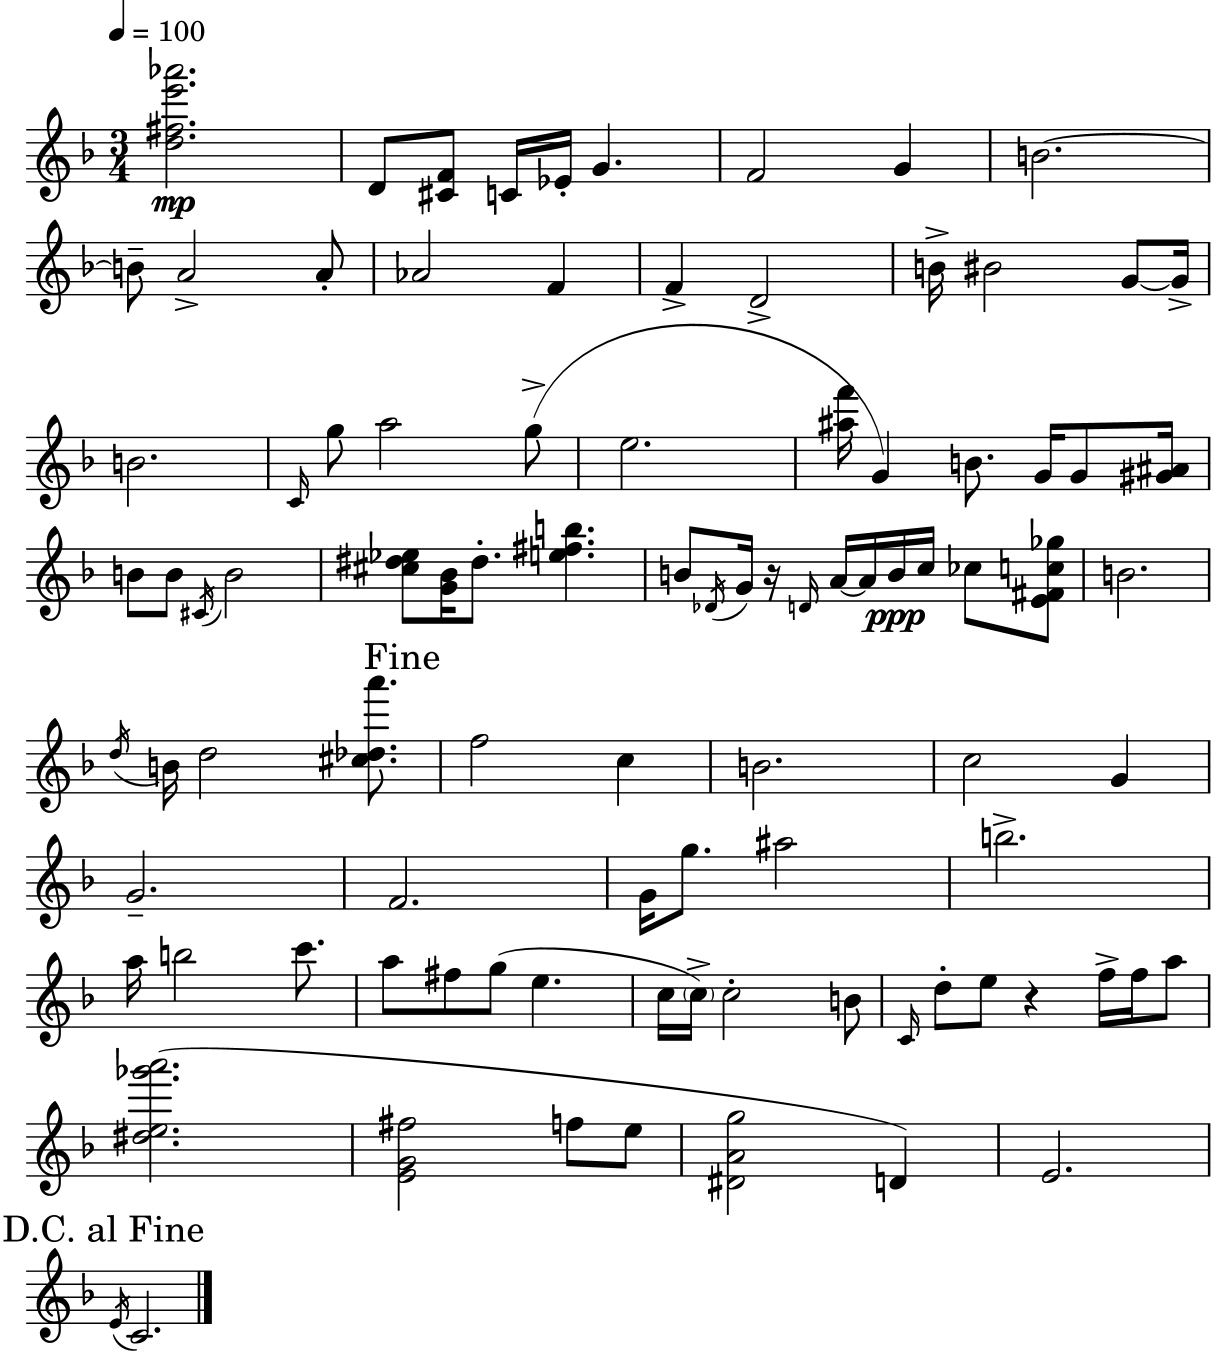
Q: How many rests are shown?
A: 2